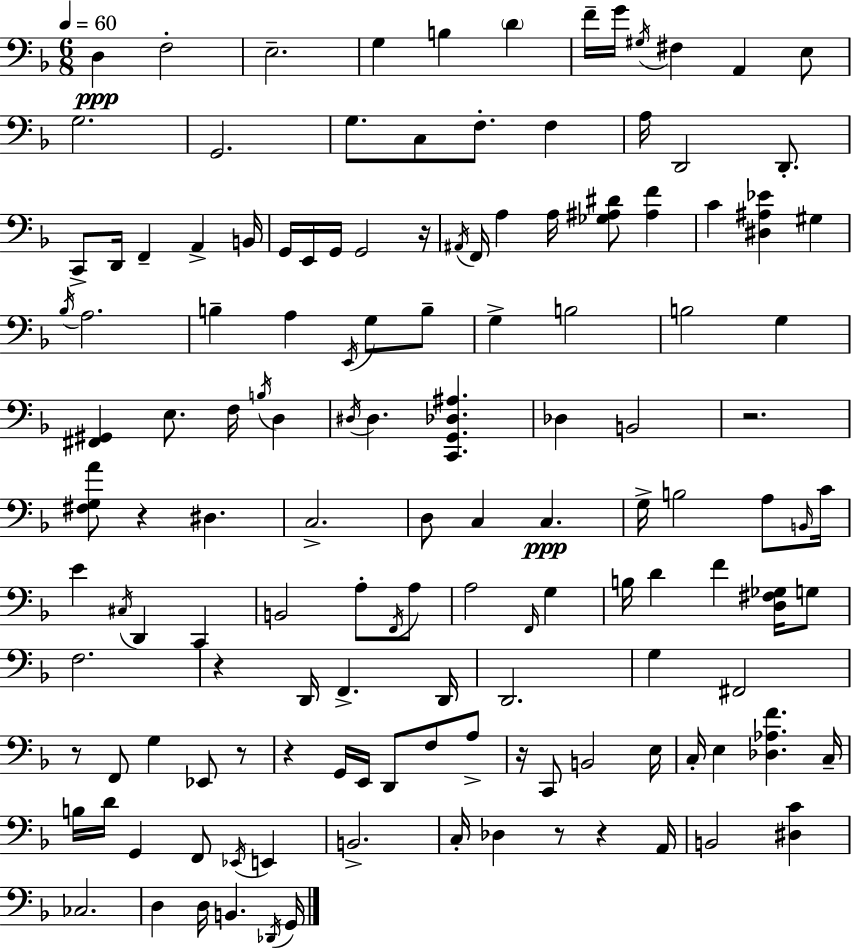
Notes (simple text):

D3/q F3/h E3/h. G3/q B3/q D4/q F4/s G4/s {G#3/s} F#3/q A2/q E3/e G3/h. G2/h. G3/e. C3/e F3/e. F3/q A3/s D2/h D2/e. C2/e D2/s F2/q A2/q B2/s G2/s E2/s G2/s G2/h R/s {A#2/s} F2/s A3/q A3/s [Gb3,A#3,D#4]/e [A#3,F4]/q C4/q [D#3,A#3,Eb4]/q G#3/q {Bb3/s} A3/h. B3/q A3/q {E2/s} G3/e B3/e G3/q B3/h B3/h G3/q [F#2,G#2]/q E3/e. F3/s {B3/s} D3/q {D#3/s} D#3/q. [C2,G2,Db3,A#3]/q. Db3/q B2/h R/h. [F#3,G3,A4]/e R/q D#3/q. C3/h. D3/e C3/q C3/q. G3/s B3/h A3/e {B2/s} C4/s E4/q {C#3/s} D2/q C2/q B2/h A3/e {F2/s} A3/e A3/h {F2/s} G3/q B3/s D4/q F4/q [D3,F#3,Gb3]/s G3/e F3/h. R/q D2/s F2/q. D2/s D2/h. G3/q F#2/h R/e F2/e G3/q Eb2/e R/e R/q G2/s E2/s D2/e F3/e A3/e R/s C2/e B2/h E3/s C3/s E3/q [Db3,Ab3,F4]/q. C3/s B3/s D4/s G2/q F2/e {Eb2/s} E2/q B2/h. C3/s Db3/q R/e R/q A2/s B2/h [D#3,C4]/q Cb3/h. D3/q D3/s B2/q. {Db2/s} G2/s